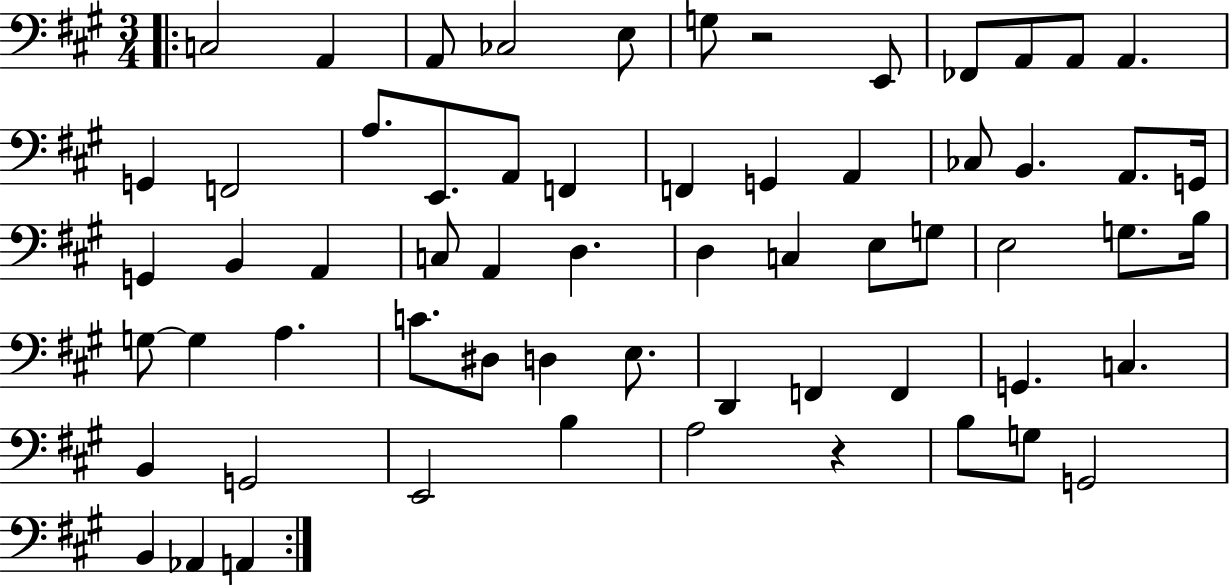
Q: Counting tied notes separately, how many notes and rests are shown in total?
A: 62